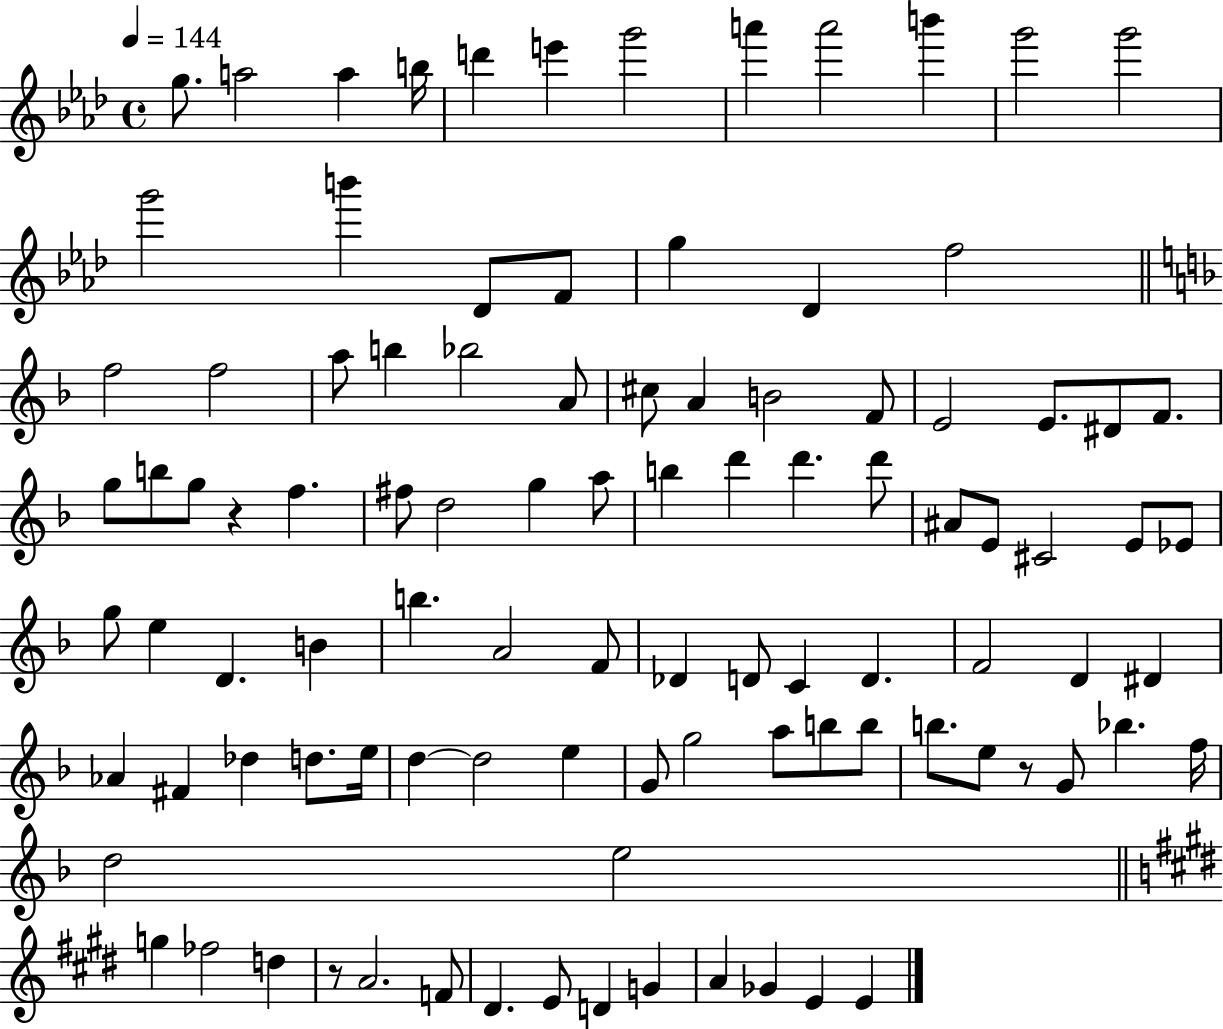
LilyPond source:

{
  \clef treble
  \time 4/4
  \defaultTimeSignature
  \key aes \major
  \tempo 4 = 144
  g''8. a''2 a''4 b''16 | d'''4 e'''4 g'''2 | a'''4 a'''2 b'''4 | g'''2 g'''2 | \break g'''2 b'''4 des'8 f'8 | g''4 des'4 f''2 | \bar "||" \break \key d \minor f''2 f''2 | a''8 b''4 bes''2 a'8 | cis''8 a'4 b'2 f'8 | e'2 e'8. dis'8 f'8. | \break g''8 b''8 g''8 r4 f''4. | fis''8 d''2 g''4 a''8 | b''4 d'''4 d'''4. d'''8 | ais'8 e'8 cis'2 e'8 ees'8 | \break g''8 e''4 d'4. b'4 | b''4. a'2 f'8 | des'4 d'8 c'4 d'4. | f'2 d'4 dis'4 | \break aes'4 fis'4 des''4 d''8. e''16 | d''4~ d''2 e''4 | g'8 g''2 a''8 b''8 b''8 | b''8. e''8 r8 g'8 bes''4. f''16 | \break d''2 e''2 | \bar "||" \break \key e \major g''4 fes''2 d''4 | r8 a'2. f'8 | dis'4. e'8 d'4 g'4 | a'4 ges'4 e'4 e'4 | \break \bar "|."
}